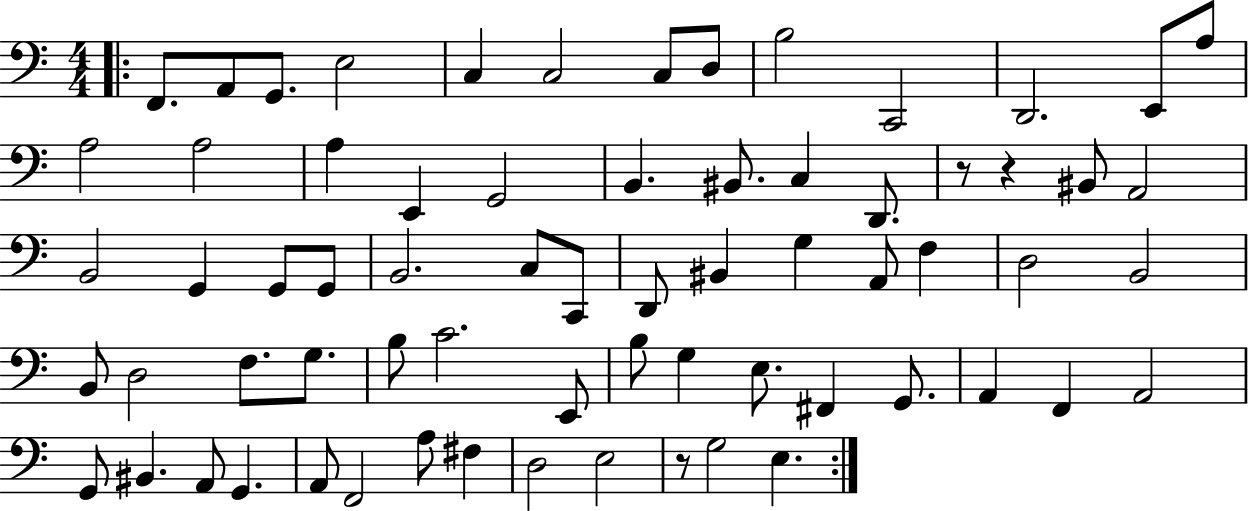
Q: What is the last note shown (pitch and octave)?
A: E3